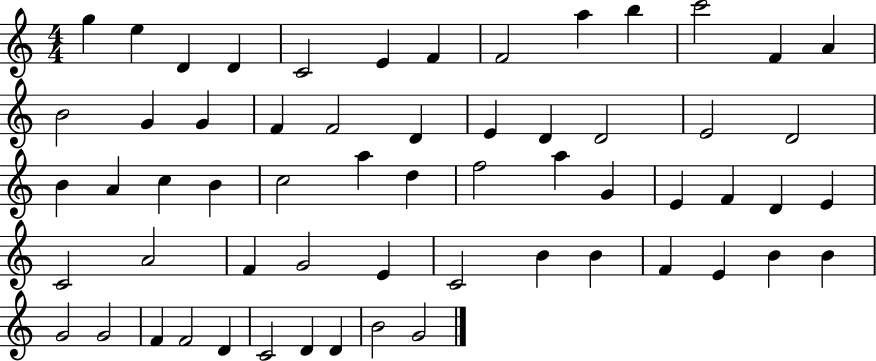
G5/q E5/q D4/q D4/q C4/h E4/q F4/q F4/h A5/q B5/q C6/h F4/q A4/q B4/h G4/q G4/q F4/q F4/h D4/q E4/q D4/q D4/h E4/h D4/h B4/q A4/q C5/q B4/q C5/h A5/q D5/q F5/h A5/q G4/q E4/q F4/q D4/q E4/q C4/h A4/h F4/q G4/h E4/q C4/h B4/q B4/q F4/q E4/q B4/q B4/q G4/h G4/h F4/q F4/h D4/q C4/h D4/q D4/q B4/h G4/h